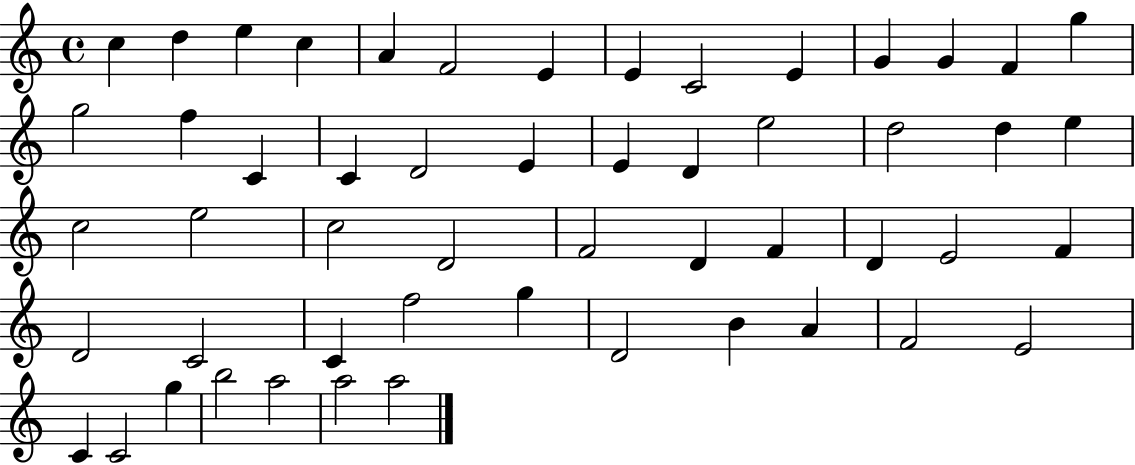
{
  \clef treble
  \time 4/4
  \defaultTimeSignature
  \key c \major
  c''4 d''4 e''4 c''4 | a'4 f'2 e'4 | e'4 c'2 e'4 | g'4 g'4 f'4 g''4 | \break g''2 f''4 c'4 | c'4 d'2 e'4 | e'4 d'4 e''2 | d''2 d''4 e''4 | \break c''2 e''2 | c''2 d'2 | f'2 d'4 f'4 | d'4 e'2 f'4 | \break d'2 c'2 | c'4 f''2 g''4 | d'2 b'4 a'4 | f'2 e'2 | \break c'4 c'2 g''4 | b''2 a''2 | a''2 a''2 | \bar "|."
}